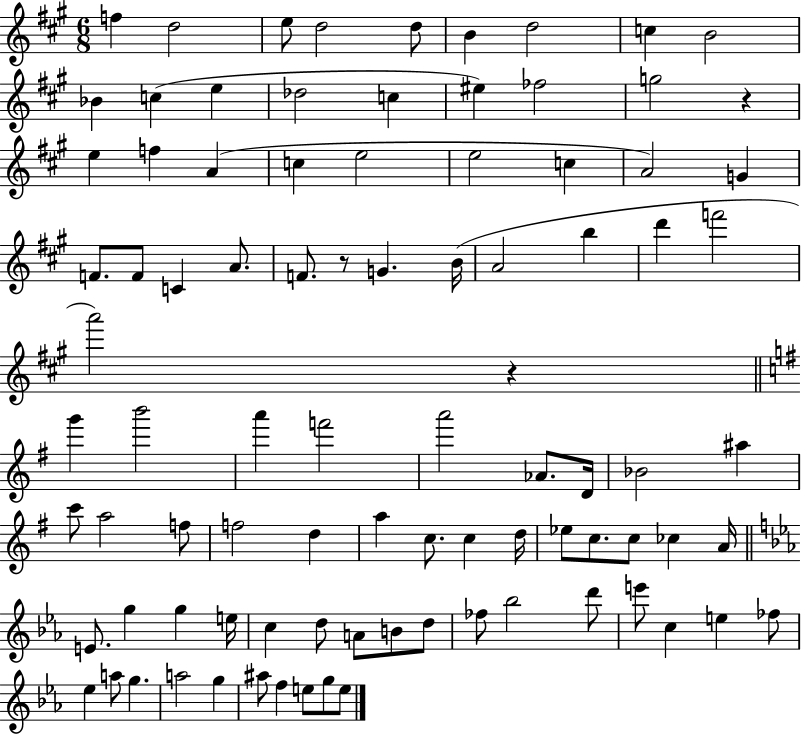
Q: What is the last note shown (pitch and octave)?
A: E5